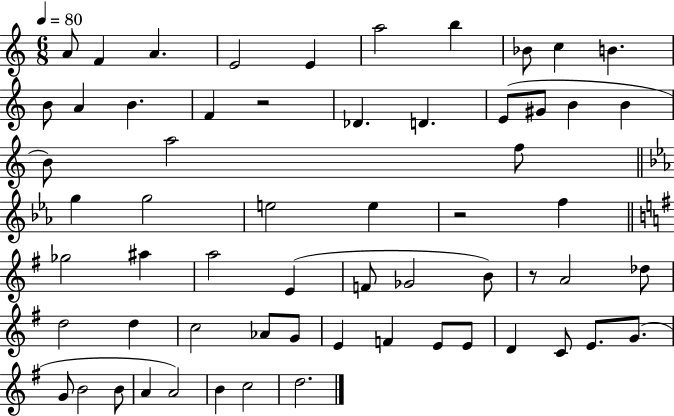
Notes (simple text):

A4/e F4/q A4/q. E4/h E4/q A5/h B5/q Bb4/e C5/q B4/q. B4/e A4/q B4/q. F4/q R/h Db4/q. D4/q. E4/e G#4/e B4/q B4/q B4/e A5/h F5/e G5/q G5/h E5/h E5/q R/h F5/q Gb5/h A#5/q A5/h E4/q F4/e Gb4/h B4/e R/e A4/h Db5/e D5/h D5/q C5/h Ab4/e G4/e E4/q F4/q E4/e E4/e D4/q C4/e E4/e. G4/e. G4/e B4/h B4/e A4/q A4/h B4/q C5/h D5/h.